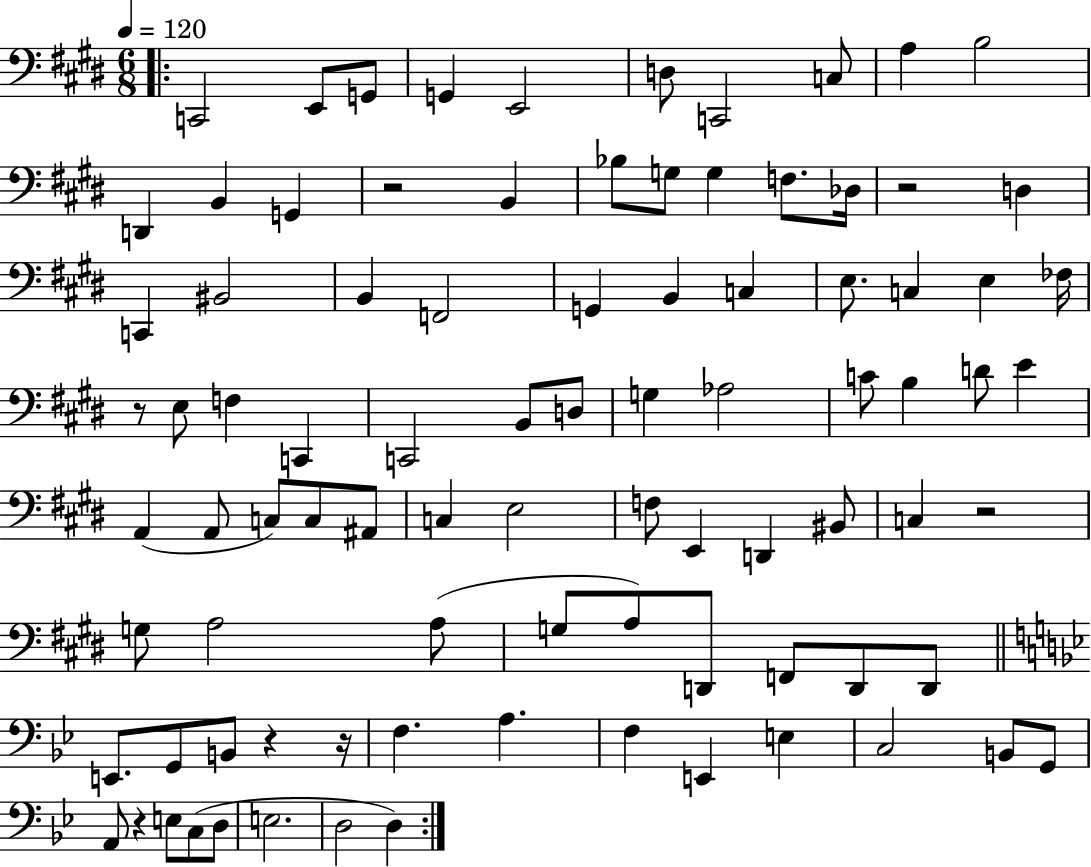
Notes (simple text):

C2/h E2/e G2/e G2/q E2/h D3/e C2/h C3/e A3/q B3/h D2/q B2/q G2/q R/h B2/q Bb3/e G3/e G3/q F3/e. Db3/s R/h D3/q C2/q B#2/h B2/q F2/h G2/q B2/q C3/q E3/e. C3/q E3/q Fb3/s R/e E3/e F3/q C2/q C2/h B2/e D3/e G3/q Ab3/h C4/e B3/q D4/e E4/q A2/q A2/e C3/e C3/e A#2/e C3/q E3/h F3/e E2/q D2/q B#2/e C3/q R/h G3/e A3/h A3/e G3/e A3/e D2/e F2/e D2/e D2/e E2/e. G2/e B2/e R/q R/s F3/q. A3/q. F3/q E2/q E3/q C3/h B2/e G2/e A2/e R/q E3/e C3/e D3/e E3/h. D3/h D3/q